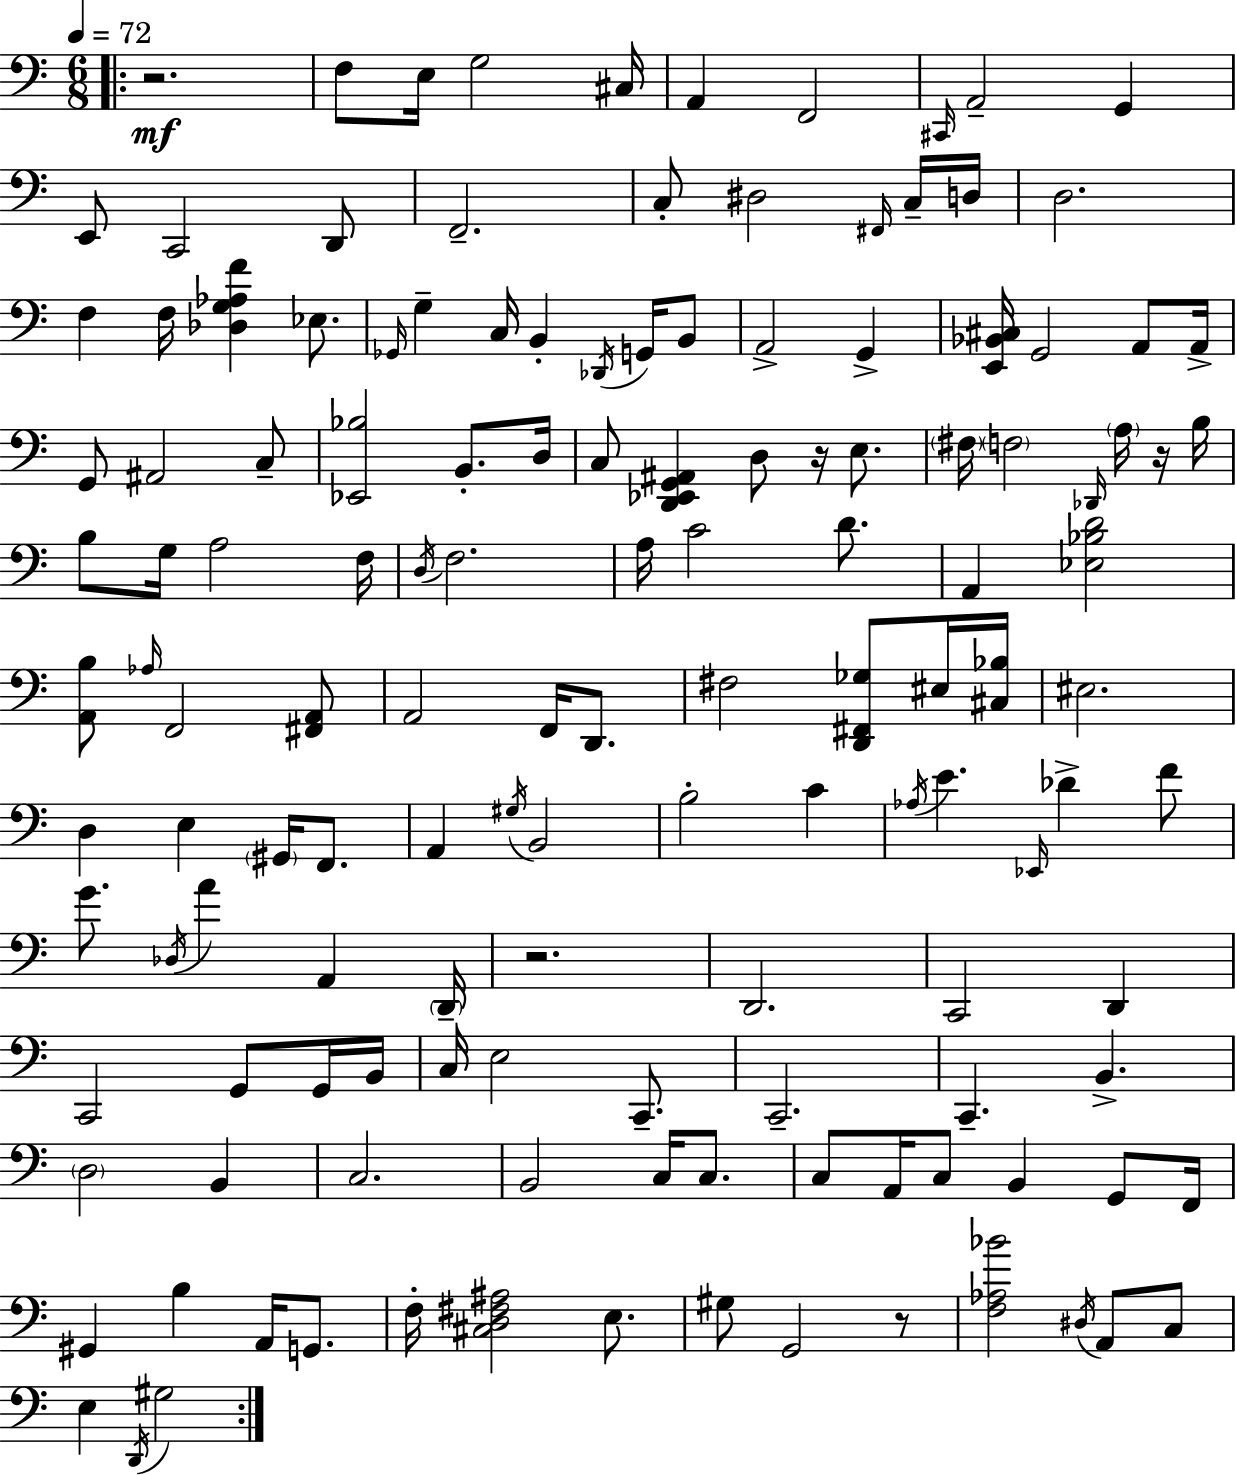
R/h. F3/e E3/s G3/h C#3/s A2/q F2/h {C#2/s} A2/h G2/q E2/e C2/h D2/e F2/h. C3/e D#3/h {F#2/s} C3/s D3/s D3/h. F3/q F3/s [Db3,G3,Ab3,F4]/q Eb3/e. {Gb2/s} G3/q C3/s B2/q {Db2/s} G2/s B2/e A2/h G2/q [E2,Bb2,C#3]/s G2/h A2/e A2/s G2/e A#2/h C3/e [Eb2,Bb3]/h B2/e. D3/s C3/e [D2,Eb2,G2,A#2]/q D3/e R/s E3/e. F#3/s F3/h {Db2/s} A3/s R/s B3/s B3/e G3/s A3/h F3/s {D3/s} F3/h. A3/s C4/h D4/e. A2/q [Eb3,Bb3,D4]/h [A2,B3]/e {Ab3/s} F2/h [F#2,A2]/e A2/h F2/s D2/e. F#3/h [D2,F#2,Gb3]/e E#3/s [C#3,Bb3]/s E#3/h. D3/q E3/q G#2/s F2/e. A2/q {G#3/s} B2/h B3/h C4/q {Ab3/s} E4/q. {Eb2/s} Db4/q F4/e G4/e. {Db3/s} A4/q A2/q D2/s R/h. D2/h. C2/h D2/q C2/h G2/e G2/s B2/s C3/s E3/h C2/e. C2/h. C2/q. B2/q. D3/h B2/q C3/h. B2/h C3/s C3/e. C3/e A2/s C3/e B2/q G2/e F2/s G#2/q B3/q A2/s G2/e. F3/s [C#3,D3,F#3,A#3]/h E3/e. G#3/e G2/h R/e [F3,Ab3,Bb4]/h {D#3/s} A2/e C3/e E3/q {D2/s} G#3/h